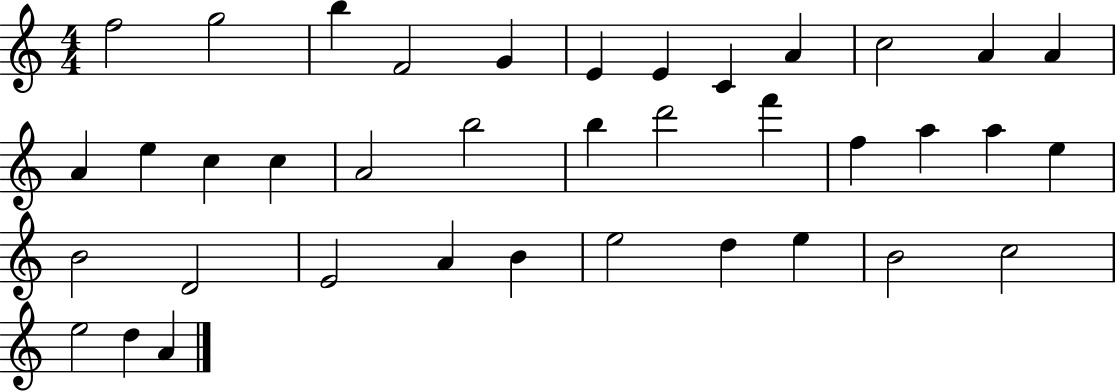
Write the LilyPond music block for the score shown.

{
  \clef treble
  \numericTimeSignature
  \time 4/4
  \key c \major
  f''2 g''2 | b''4 f'2 g'4 | e'4 e'4 c'4 a'4 | c''2 a'4 a'4 | \break a'4 e''4 c''4 c''4 | a'2 b''2 | b''4 d'''2 f'''4 | f''4 a''4 a''4 e''4 | \break b'2 d'2 | e'2 a'4 b'4 | e''2 d''4 e''4 | b'2 c''2 | \break e''2 d''4 a'4 | \bar "|."
}